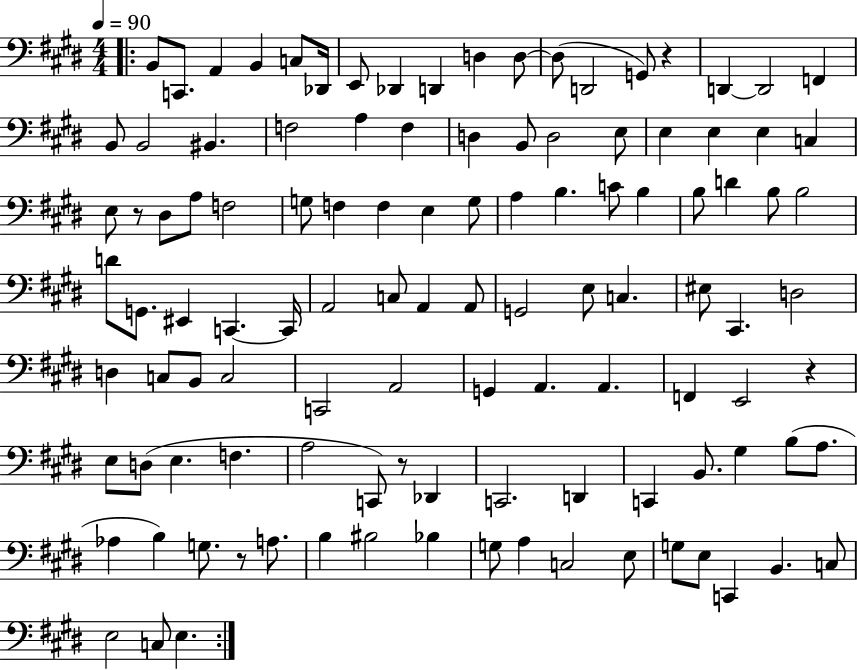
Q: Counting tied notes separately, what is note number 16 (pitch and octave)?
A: D2